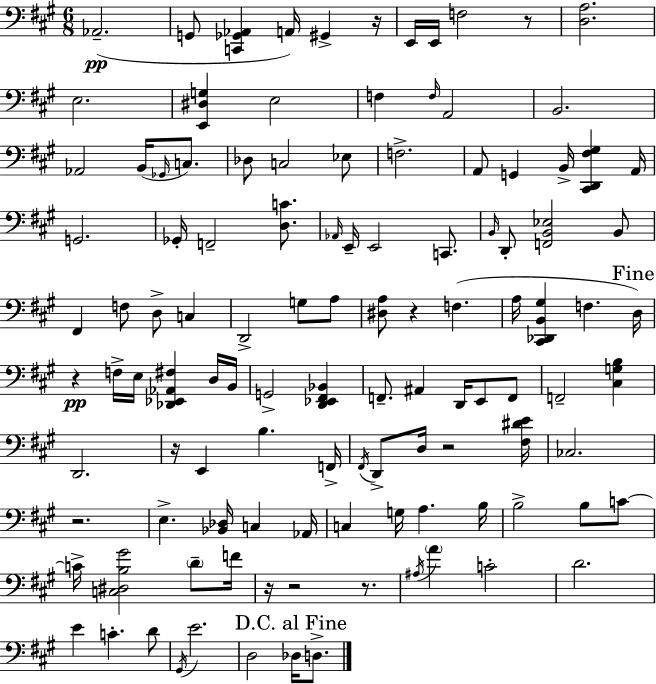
{
  \clef bass
  \numericTimeSignature
  \time 6/8
  \key a \major
  aes,2.--(\pp | g,8 <c, ges, aes,>4 a,16) gis,4-> r16 | e,16 e,16 f2 r8 | <d a>2. | \break e2. | <e, dis g>4 e2 | f4 \grace { f16 } a,2 | b,2. | \break aes,2 b,16( \grace { ges,16 } c8.) | des8 c2 ees8 | f2.-> | a,8 g,4 b,16-> <cis, d, fis gis>4 a,16 | \break g,2. | ges,16-. f,2-- <d c'>8. | \grace { aes,16 } e,16-- e,2 c,8. | \grace { b,16 } d,8-. <f, b, ees>2 b,8 | \break fis,4 f8 d8-> c4 | d,2-> g8 a8 | <dis a>8 r4 f4.( | a16 <cis, des, b, gis>4 f4. d16) | \break \once \override Score.RehearsalMark.break-visibility = #begin-of-line-invisible \once \override Score.RehearsalMark.self-alignment-X = #RIGHT \mark "Fine" r4\pp f16-> e16 <des, ees, aes, fis>4 d16 b,16 | g,2-> <d, ees, fis, bes,>4 | f,8.-- ais,4 d,16 e,8 f,8 | f,2-- <cis g b>4 | \break d,2. | r16 e,4 b4. f,16-> | \acciaccatura { fis,16 } d,8-> d16 r2 <fis dis' e'>16 | ces2. | \break r2. | e4.-> <bes, des>16 c4 aes,16 | c4 g16 a4. b16 | b2-> b8 c'8~ | \break c'16-> <c dis b gis'>2 \parenthesize d'8-- f'16 | r16 r2 r8. | \acciaccatura { ais16 } \parenthesize a'4 c'2-. | d'2. | \break e'4 c'4.-. d'8 | \acciaccatura { gis,16 } e'2. | d2 des16 d8.-> | \once \override Score.RehearsalMark.break-visibility = #begin-of-line-invisible \once \override Score.RehearsalMark.self-alignment-X = #RIGHT \mark "D.C. al Fine" \bar "|."
}